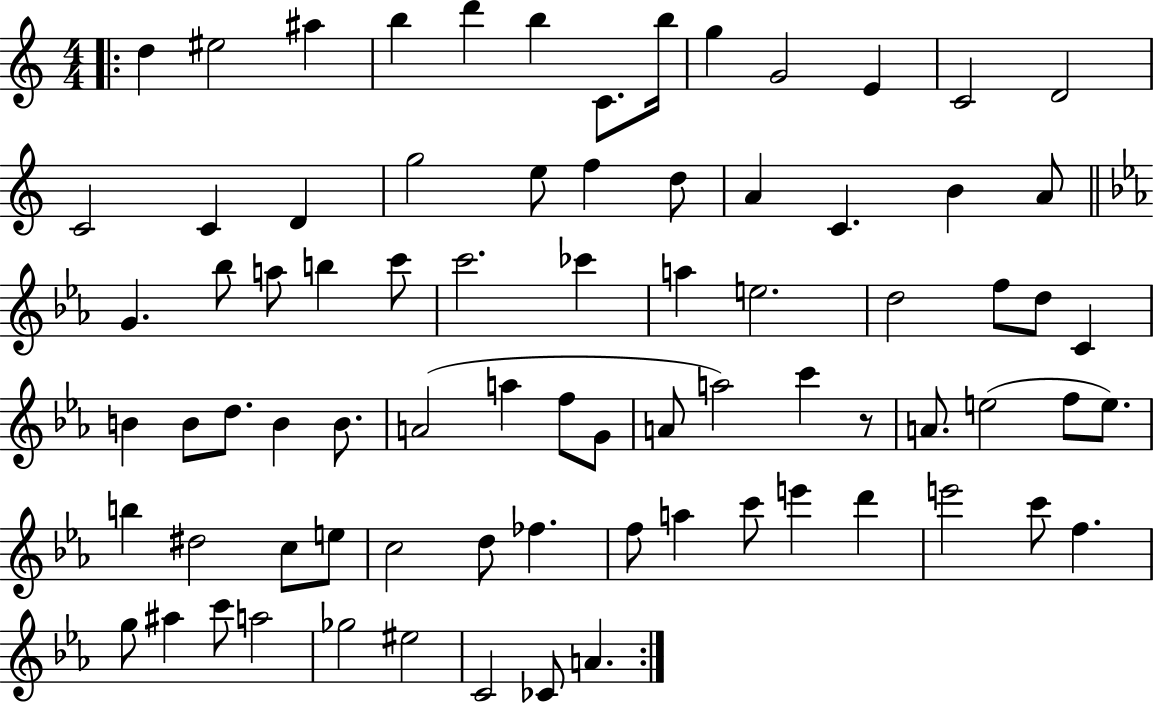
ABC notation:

X:1
T:
M:4/4
L:1/8
K:C
|: d2 ^e4 ^a2 | b2 d'2 b2 C3/2 b/2 | g2 G4 E2 | C4 D4 |
C4 C2 D2 | g4 e f2 d | A2 C3 B2 A ||
K:Cm
G3 b =a =b2 c' | c'6 _c'2 | =a2 =e6 | d4 f d C2 |
=B2 =B d3/2 =B2 =B3/2 | (=A4 =a2 f G | =A =a4) c'2 z | =A3/2 (=e4 f =e3/2) |
=b2 ^d4 c =e | c4 d _f3 | f =a2 c' =e'2 d'2 | =e'4 c' f3 |
g ^a2 c' =a4 | _g4 ^e4 | C4 _C =A3 :|